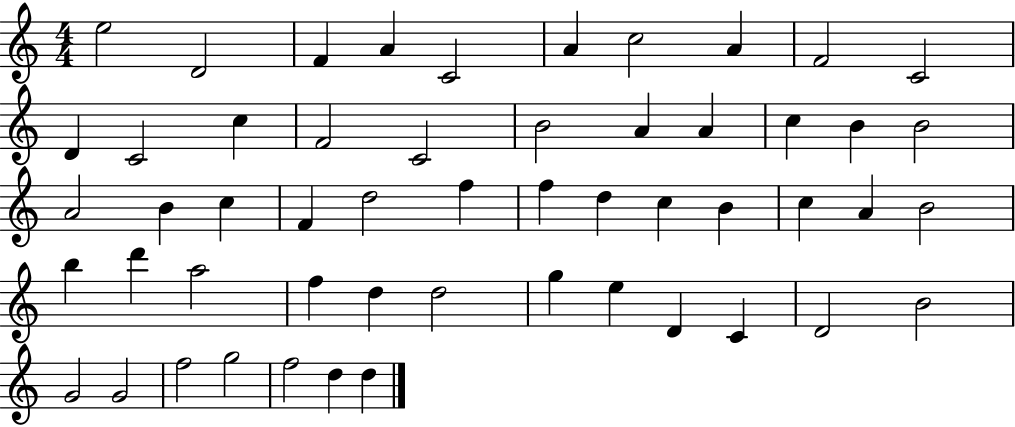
X:1
T:
M:4/4
L:1/8
K:C
e4 D4 | F2 A2 C4 | A2 c4 A2 | F4 C4 |
D2 C4 c2 | F4 C4 | B4 A2 A2 | c2 B2 B4 |
A4 B2 c2 | F2 d4 f2 | f2 d2 c2 B2 | c2 A2 B4 |
b2 d'2 a4 | f2 d2 d4 | g2 e2 D2 C2 | D4 B4 |
G4 G4 | f4 g4 | f4 d2 d2 |]